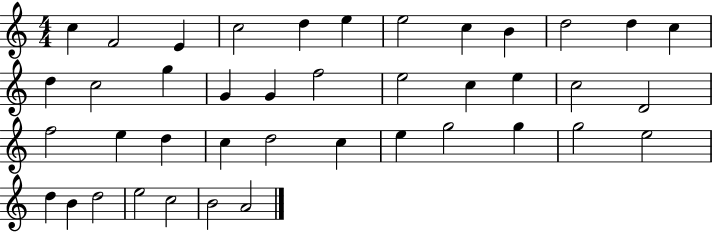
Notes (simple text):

C5/q F4/h E4/q C5/h D5/q E5/q E5/h C5/q B4/q D5/h D5/q C5/q D5/q C5/h G5/q G4/q G4/q F5/h E5/h C5/q E5/q C5/h D4/h F5/h E5/q D5/q C5/q D5/h C5/q E5/q G5/h G5/q G5/h E5/h D5/q B4/q D5/h E5/h C5/h B4/h A4/h